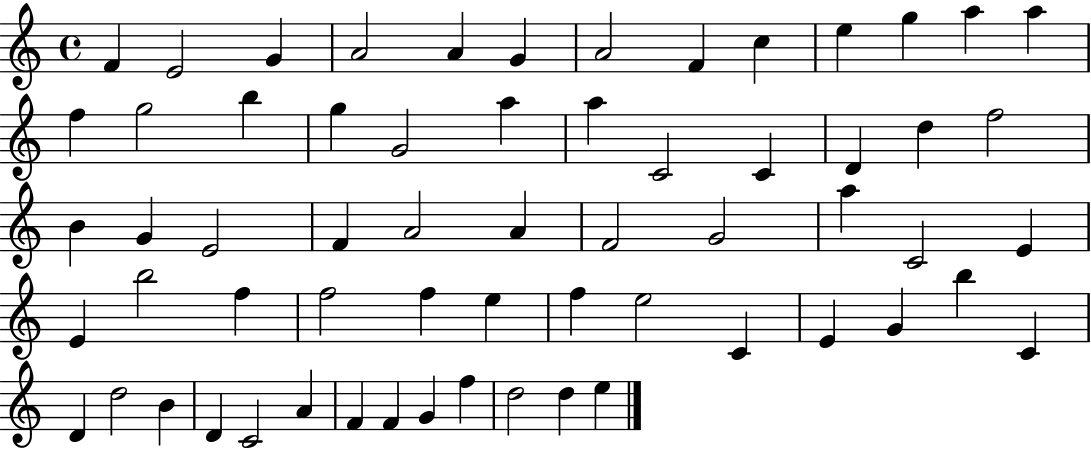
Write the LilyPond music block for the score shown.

{
  \clef treble
  \time 4/4
  \defaultTimeSignature
  \key c \major
  f'4 e'2 g'4 | a'2 a'4 g'4 | a'2 f'4 c''4 | e''4 g''4 a''4 a''4 | \break f''4 g''2 b''4 | g''4 g'2 a''4 | a''4 c'2 c'4 | d'4 d''4 f''2 | \break b'4 g'4 e'2 | f'4 a'2 a'4 | f'2 g'2 | a''4 c'2 e'4 | \break e'4 b''2 f''4 | f''2 f''4 e''4 | f''4 e''2 c'4 | e'4 g'4 b''4 c'4 | \break d'4 d''2 b'4 | d'4 c'2 a'4 | f'4 f'4 g'4 f''4 | d''2 d''4 e''4 | \break \bar "|."
}